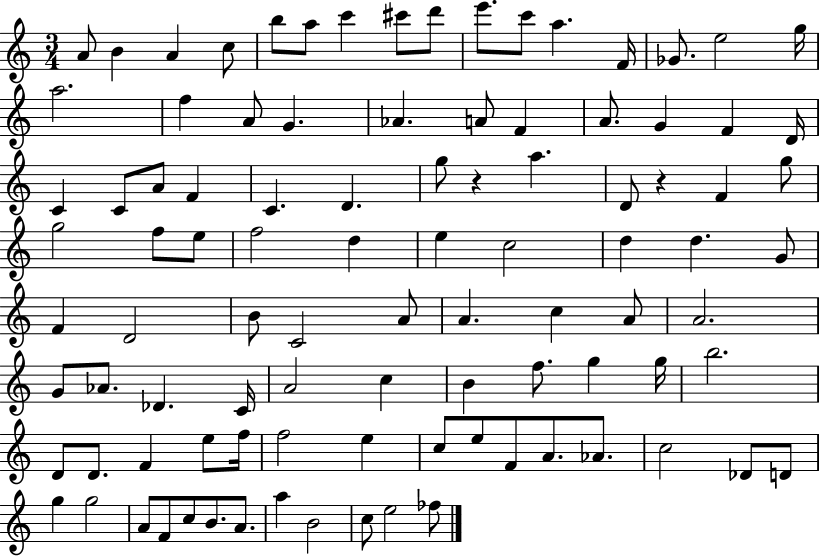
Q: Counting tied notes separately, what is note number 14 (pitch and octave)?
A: Gb4